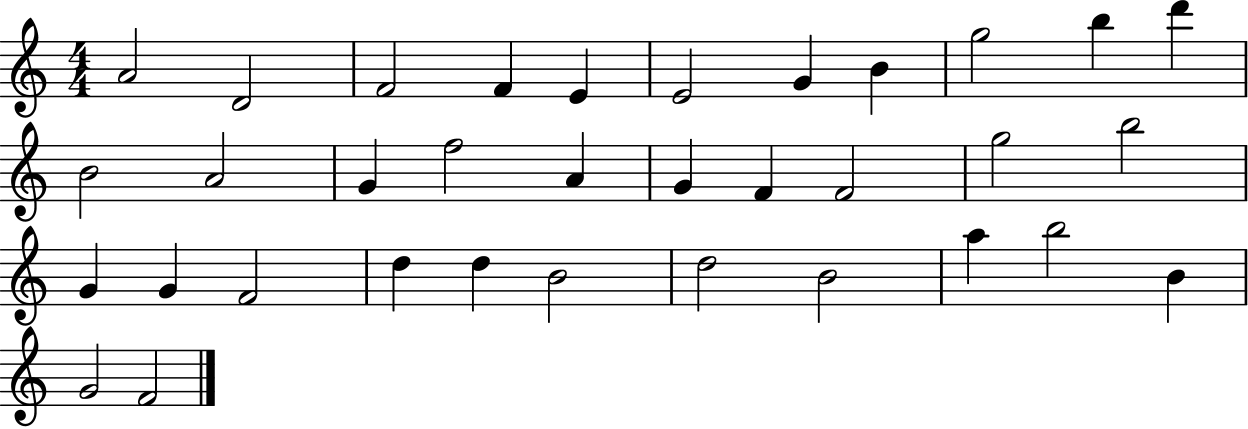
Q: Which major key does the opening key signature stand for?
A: C major